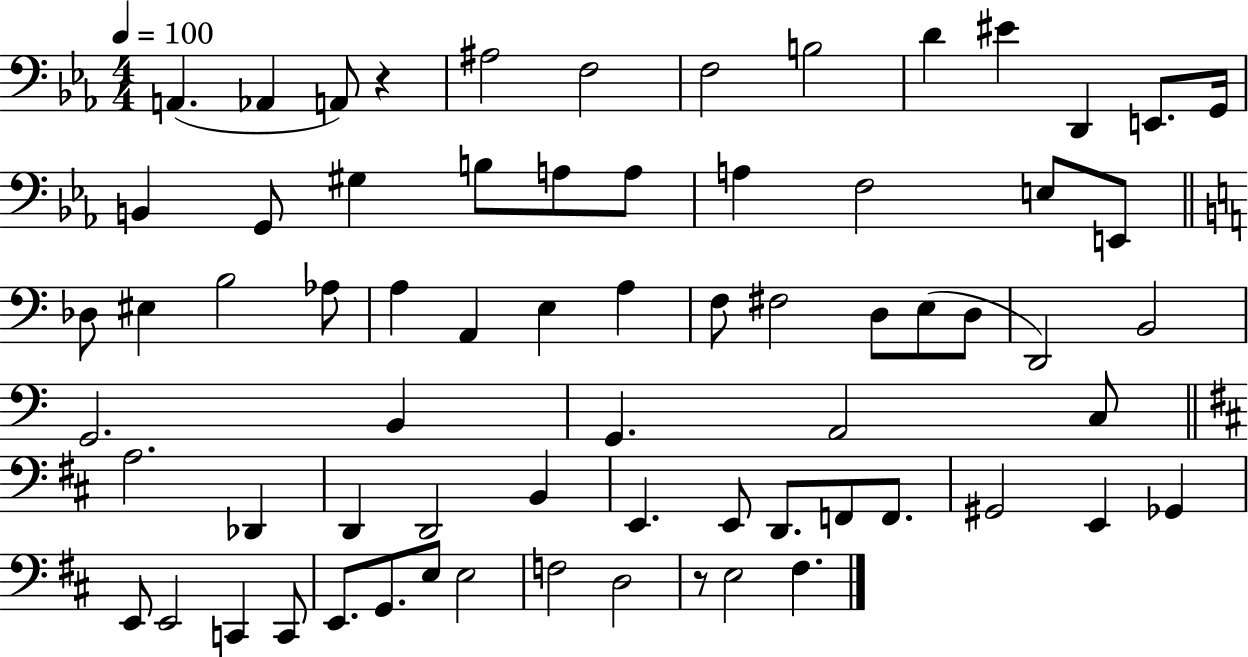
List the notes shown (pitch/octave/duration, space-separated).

A2/q. Ab2/q A2/e R/q A#3/h F3/h F3/h B3/h D4/q E#4/q D2/q E2/e. G2/s B2/q G2/e G#3/q B3/e A3/e A3/e A3/q F3/h E3/e E2/e Db3/e E#3/q B3/h Ab3/e A3/q A2/q E3/q A3/q F3/e F#3/h D3/e E3/e D3/e D2/h B2/h G2/h. B2/q G2/q. A2/h C3/e A3/h. Db2/q D2/q D2/h B2/q E2/q. E2/e D2/e. F2/e F2/e. G#2/h E2/q Gb2/q E2/e E2/h C2/q C2/e E2/e. G2/e. E3/e E3/h F3/h D3/h R/e E3/h F#3/q.